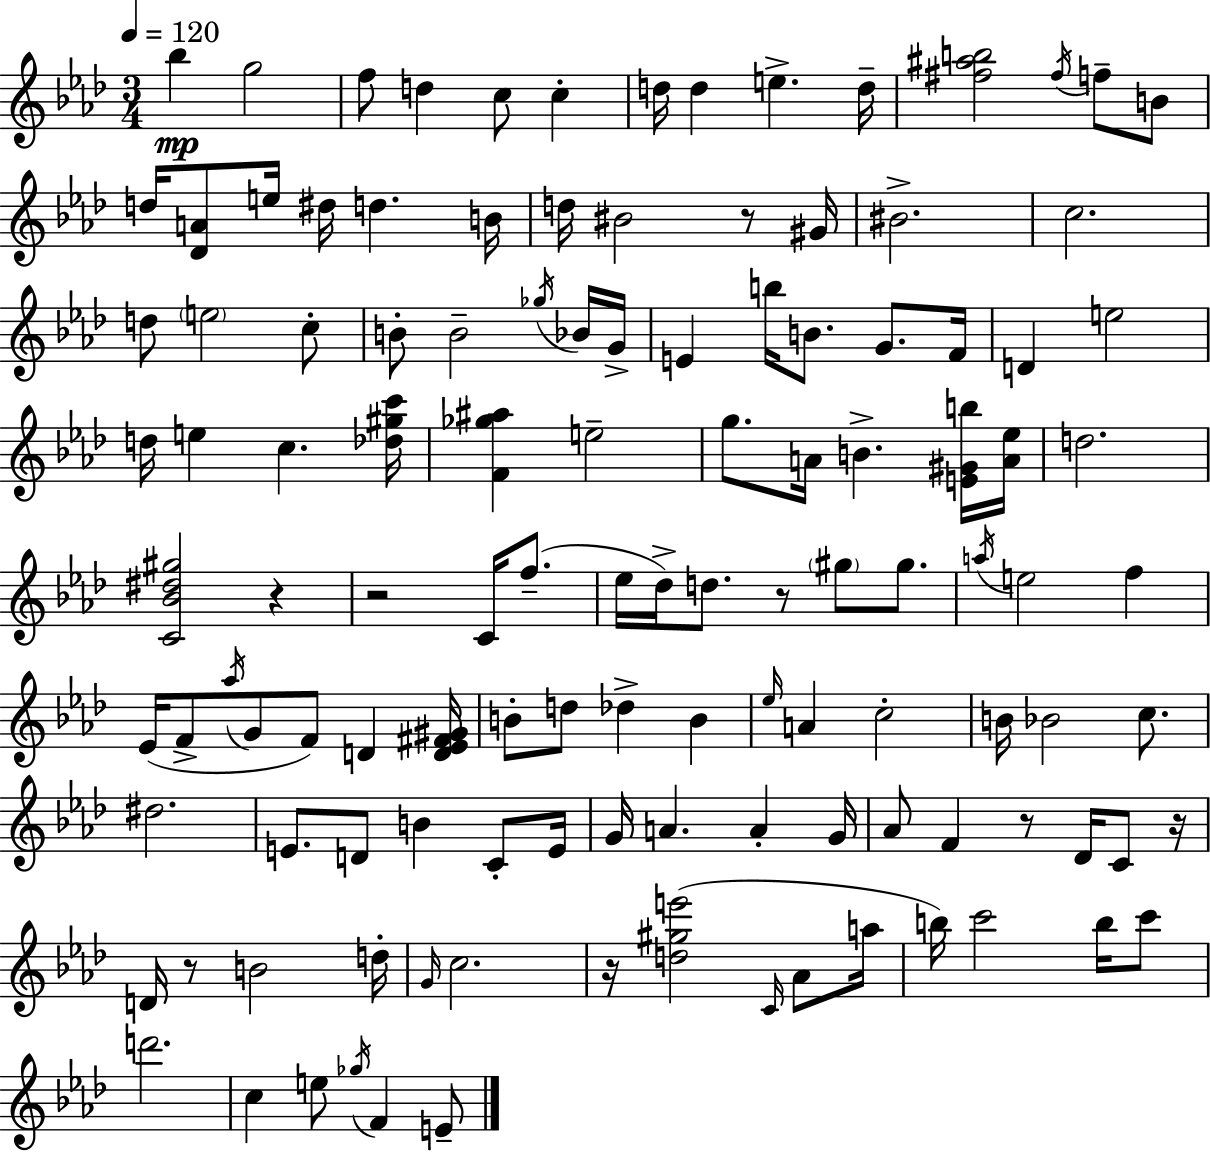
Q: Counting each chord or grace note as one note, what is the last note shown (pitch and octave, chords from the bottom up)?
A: E4